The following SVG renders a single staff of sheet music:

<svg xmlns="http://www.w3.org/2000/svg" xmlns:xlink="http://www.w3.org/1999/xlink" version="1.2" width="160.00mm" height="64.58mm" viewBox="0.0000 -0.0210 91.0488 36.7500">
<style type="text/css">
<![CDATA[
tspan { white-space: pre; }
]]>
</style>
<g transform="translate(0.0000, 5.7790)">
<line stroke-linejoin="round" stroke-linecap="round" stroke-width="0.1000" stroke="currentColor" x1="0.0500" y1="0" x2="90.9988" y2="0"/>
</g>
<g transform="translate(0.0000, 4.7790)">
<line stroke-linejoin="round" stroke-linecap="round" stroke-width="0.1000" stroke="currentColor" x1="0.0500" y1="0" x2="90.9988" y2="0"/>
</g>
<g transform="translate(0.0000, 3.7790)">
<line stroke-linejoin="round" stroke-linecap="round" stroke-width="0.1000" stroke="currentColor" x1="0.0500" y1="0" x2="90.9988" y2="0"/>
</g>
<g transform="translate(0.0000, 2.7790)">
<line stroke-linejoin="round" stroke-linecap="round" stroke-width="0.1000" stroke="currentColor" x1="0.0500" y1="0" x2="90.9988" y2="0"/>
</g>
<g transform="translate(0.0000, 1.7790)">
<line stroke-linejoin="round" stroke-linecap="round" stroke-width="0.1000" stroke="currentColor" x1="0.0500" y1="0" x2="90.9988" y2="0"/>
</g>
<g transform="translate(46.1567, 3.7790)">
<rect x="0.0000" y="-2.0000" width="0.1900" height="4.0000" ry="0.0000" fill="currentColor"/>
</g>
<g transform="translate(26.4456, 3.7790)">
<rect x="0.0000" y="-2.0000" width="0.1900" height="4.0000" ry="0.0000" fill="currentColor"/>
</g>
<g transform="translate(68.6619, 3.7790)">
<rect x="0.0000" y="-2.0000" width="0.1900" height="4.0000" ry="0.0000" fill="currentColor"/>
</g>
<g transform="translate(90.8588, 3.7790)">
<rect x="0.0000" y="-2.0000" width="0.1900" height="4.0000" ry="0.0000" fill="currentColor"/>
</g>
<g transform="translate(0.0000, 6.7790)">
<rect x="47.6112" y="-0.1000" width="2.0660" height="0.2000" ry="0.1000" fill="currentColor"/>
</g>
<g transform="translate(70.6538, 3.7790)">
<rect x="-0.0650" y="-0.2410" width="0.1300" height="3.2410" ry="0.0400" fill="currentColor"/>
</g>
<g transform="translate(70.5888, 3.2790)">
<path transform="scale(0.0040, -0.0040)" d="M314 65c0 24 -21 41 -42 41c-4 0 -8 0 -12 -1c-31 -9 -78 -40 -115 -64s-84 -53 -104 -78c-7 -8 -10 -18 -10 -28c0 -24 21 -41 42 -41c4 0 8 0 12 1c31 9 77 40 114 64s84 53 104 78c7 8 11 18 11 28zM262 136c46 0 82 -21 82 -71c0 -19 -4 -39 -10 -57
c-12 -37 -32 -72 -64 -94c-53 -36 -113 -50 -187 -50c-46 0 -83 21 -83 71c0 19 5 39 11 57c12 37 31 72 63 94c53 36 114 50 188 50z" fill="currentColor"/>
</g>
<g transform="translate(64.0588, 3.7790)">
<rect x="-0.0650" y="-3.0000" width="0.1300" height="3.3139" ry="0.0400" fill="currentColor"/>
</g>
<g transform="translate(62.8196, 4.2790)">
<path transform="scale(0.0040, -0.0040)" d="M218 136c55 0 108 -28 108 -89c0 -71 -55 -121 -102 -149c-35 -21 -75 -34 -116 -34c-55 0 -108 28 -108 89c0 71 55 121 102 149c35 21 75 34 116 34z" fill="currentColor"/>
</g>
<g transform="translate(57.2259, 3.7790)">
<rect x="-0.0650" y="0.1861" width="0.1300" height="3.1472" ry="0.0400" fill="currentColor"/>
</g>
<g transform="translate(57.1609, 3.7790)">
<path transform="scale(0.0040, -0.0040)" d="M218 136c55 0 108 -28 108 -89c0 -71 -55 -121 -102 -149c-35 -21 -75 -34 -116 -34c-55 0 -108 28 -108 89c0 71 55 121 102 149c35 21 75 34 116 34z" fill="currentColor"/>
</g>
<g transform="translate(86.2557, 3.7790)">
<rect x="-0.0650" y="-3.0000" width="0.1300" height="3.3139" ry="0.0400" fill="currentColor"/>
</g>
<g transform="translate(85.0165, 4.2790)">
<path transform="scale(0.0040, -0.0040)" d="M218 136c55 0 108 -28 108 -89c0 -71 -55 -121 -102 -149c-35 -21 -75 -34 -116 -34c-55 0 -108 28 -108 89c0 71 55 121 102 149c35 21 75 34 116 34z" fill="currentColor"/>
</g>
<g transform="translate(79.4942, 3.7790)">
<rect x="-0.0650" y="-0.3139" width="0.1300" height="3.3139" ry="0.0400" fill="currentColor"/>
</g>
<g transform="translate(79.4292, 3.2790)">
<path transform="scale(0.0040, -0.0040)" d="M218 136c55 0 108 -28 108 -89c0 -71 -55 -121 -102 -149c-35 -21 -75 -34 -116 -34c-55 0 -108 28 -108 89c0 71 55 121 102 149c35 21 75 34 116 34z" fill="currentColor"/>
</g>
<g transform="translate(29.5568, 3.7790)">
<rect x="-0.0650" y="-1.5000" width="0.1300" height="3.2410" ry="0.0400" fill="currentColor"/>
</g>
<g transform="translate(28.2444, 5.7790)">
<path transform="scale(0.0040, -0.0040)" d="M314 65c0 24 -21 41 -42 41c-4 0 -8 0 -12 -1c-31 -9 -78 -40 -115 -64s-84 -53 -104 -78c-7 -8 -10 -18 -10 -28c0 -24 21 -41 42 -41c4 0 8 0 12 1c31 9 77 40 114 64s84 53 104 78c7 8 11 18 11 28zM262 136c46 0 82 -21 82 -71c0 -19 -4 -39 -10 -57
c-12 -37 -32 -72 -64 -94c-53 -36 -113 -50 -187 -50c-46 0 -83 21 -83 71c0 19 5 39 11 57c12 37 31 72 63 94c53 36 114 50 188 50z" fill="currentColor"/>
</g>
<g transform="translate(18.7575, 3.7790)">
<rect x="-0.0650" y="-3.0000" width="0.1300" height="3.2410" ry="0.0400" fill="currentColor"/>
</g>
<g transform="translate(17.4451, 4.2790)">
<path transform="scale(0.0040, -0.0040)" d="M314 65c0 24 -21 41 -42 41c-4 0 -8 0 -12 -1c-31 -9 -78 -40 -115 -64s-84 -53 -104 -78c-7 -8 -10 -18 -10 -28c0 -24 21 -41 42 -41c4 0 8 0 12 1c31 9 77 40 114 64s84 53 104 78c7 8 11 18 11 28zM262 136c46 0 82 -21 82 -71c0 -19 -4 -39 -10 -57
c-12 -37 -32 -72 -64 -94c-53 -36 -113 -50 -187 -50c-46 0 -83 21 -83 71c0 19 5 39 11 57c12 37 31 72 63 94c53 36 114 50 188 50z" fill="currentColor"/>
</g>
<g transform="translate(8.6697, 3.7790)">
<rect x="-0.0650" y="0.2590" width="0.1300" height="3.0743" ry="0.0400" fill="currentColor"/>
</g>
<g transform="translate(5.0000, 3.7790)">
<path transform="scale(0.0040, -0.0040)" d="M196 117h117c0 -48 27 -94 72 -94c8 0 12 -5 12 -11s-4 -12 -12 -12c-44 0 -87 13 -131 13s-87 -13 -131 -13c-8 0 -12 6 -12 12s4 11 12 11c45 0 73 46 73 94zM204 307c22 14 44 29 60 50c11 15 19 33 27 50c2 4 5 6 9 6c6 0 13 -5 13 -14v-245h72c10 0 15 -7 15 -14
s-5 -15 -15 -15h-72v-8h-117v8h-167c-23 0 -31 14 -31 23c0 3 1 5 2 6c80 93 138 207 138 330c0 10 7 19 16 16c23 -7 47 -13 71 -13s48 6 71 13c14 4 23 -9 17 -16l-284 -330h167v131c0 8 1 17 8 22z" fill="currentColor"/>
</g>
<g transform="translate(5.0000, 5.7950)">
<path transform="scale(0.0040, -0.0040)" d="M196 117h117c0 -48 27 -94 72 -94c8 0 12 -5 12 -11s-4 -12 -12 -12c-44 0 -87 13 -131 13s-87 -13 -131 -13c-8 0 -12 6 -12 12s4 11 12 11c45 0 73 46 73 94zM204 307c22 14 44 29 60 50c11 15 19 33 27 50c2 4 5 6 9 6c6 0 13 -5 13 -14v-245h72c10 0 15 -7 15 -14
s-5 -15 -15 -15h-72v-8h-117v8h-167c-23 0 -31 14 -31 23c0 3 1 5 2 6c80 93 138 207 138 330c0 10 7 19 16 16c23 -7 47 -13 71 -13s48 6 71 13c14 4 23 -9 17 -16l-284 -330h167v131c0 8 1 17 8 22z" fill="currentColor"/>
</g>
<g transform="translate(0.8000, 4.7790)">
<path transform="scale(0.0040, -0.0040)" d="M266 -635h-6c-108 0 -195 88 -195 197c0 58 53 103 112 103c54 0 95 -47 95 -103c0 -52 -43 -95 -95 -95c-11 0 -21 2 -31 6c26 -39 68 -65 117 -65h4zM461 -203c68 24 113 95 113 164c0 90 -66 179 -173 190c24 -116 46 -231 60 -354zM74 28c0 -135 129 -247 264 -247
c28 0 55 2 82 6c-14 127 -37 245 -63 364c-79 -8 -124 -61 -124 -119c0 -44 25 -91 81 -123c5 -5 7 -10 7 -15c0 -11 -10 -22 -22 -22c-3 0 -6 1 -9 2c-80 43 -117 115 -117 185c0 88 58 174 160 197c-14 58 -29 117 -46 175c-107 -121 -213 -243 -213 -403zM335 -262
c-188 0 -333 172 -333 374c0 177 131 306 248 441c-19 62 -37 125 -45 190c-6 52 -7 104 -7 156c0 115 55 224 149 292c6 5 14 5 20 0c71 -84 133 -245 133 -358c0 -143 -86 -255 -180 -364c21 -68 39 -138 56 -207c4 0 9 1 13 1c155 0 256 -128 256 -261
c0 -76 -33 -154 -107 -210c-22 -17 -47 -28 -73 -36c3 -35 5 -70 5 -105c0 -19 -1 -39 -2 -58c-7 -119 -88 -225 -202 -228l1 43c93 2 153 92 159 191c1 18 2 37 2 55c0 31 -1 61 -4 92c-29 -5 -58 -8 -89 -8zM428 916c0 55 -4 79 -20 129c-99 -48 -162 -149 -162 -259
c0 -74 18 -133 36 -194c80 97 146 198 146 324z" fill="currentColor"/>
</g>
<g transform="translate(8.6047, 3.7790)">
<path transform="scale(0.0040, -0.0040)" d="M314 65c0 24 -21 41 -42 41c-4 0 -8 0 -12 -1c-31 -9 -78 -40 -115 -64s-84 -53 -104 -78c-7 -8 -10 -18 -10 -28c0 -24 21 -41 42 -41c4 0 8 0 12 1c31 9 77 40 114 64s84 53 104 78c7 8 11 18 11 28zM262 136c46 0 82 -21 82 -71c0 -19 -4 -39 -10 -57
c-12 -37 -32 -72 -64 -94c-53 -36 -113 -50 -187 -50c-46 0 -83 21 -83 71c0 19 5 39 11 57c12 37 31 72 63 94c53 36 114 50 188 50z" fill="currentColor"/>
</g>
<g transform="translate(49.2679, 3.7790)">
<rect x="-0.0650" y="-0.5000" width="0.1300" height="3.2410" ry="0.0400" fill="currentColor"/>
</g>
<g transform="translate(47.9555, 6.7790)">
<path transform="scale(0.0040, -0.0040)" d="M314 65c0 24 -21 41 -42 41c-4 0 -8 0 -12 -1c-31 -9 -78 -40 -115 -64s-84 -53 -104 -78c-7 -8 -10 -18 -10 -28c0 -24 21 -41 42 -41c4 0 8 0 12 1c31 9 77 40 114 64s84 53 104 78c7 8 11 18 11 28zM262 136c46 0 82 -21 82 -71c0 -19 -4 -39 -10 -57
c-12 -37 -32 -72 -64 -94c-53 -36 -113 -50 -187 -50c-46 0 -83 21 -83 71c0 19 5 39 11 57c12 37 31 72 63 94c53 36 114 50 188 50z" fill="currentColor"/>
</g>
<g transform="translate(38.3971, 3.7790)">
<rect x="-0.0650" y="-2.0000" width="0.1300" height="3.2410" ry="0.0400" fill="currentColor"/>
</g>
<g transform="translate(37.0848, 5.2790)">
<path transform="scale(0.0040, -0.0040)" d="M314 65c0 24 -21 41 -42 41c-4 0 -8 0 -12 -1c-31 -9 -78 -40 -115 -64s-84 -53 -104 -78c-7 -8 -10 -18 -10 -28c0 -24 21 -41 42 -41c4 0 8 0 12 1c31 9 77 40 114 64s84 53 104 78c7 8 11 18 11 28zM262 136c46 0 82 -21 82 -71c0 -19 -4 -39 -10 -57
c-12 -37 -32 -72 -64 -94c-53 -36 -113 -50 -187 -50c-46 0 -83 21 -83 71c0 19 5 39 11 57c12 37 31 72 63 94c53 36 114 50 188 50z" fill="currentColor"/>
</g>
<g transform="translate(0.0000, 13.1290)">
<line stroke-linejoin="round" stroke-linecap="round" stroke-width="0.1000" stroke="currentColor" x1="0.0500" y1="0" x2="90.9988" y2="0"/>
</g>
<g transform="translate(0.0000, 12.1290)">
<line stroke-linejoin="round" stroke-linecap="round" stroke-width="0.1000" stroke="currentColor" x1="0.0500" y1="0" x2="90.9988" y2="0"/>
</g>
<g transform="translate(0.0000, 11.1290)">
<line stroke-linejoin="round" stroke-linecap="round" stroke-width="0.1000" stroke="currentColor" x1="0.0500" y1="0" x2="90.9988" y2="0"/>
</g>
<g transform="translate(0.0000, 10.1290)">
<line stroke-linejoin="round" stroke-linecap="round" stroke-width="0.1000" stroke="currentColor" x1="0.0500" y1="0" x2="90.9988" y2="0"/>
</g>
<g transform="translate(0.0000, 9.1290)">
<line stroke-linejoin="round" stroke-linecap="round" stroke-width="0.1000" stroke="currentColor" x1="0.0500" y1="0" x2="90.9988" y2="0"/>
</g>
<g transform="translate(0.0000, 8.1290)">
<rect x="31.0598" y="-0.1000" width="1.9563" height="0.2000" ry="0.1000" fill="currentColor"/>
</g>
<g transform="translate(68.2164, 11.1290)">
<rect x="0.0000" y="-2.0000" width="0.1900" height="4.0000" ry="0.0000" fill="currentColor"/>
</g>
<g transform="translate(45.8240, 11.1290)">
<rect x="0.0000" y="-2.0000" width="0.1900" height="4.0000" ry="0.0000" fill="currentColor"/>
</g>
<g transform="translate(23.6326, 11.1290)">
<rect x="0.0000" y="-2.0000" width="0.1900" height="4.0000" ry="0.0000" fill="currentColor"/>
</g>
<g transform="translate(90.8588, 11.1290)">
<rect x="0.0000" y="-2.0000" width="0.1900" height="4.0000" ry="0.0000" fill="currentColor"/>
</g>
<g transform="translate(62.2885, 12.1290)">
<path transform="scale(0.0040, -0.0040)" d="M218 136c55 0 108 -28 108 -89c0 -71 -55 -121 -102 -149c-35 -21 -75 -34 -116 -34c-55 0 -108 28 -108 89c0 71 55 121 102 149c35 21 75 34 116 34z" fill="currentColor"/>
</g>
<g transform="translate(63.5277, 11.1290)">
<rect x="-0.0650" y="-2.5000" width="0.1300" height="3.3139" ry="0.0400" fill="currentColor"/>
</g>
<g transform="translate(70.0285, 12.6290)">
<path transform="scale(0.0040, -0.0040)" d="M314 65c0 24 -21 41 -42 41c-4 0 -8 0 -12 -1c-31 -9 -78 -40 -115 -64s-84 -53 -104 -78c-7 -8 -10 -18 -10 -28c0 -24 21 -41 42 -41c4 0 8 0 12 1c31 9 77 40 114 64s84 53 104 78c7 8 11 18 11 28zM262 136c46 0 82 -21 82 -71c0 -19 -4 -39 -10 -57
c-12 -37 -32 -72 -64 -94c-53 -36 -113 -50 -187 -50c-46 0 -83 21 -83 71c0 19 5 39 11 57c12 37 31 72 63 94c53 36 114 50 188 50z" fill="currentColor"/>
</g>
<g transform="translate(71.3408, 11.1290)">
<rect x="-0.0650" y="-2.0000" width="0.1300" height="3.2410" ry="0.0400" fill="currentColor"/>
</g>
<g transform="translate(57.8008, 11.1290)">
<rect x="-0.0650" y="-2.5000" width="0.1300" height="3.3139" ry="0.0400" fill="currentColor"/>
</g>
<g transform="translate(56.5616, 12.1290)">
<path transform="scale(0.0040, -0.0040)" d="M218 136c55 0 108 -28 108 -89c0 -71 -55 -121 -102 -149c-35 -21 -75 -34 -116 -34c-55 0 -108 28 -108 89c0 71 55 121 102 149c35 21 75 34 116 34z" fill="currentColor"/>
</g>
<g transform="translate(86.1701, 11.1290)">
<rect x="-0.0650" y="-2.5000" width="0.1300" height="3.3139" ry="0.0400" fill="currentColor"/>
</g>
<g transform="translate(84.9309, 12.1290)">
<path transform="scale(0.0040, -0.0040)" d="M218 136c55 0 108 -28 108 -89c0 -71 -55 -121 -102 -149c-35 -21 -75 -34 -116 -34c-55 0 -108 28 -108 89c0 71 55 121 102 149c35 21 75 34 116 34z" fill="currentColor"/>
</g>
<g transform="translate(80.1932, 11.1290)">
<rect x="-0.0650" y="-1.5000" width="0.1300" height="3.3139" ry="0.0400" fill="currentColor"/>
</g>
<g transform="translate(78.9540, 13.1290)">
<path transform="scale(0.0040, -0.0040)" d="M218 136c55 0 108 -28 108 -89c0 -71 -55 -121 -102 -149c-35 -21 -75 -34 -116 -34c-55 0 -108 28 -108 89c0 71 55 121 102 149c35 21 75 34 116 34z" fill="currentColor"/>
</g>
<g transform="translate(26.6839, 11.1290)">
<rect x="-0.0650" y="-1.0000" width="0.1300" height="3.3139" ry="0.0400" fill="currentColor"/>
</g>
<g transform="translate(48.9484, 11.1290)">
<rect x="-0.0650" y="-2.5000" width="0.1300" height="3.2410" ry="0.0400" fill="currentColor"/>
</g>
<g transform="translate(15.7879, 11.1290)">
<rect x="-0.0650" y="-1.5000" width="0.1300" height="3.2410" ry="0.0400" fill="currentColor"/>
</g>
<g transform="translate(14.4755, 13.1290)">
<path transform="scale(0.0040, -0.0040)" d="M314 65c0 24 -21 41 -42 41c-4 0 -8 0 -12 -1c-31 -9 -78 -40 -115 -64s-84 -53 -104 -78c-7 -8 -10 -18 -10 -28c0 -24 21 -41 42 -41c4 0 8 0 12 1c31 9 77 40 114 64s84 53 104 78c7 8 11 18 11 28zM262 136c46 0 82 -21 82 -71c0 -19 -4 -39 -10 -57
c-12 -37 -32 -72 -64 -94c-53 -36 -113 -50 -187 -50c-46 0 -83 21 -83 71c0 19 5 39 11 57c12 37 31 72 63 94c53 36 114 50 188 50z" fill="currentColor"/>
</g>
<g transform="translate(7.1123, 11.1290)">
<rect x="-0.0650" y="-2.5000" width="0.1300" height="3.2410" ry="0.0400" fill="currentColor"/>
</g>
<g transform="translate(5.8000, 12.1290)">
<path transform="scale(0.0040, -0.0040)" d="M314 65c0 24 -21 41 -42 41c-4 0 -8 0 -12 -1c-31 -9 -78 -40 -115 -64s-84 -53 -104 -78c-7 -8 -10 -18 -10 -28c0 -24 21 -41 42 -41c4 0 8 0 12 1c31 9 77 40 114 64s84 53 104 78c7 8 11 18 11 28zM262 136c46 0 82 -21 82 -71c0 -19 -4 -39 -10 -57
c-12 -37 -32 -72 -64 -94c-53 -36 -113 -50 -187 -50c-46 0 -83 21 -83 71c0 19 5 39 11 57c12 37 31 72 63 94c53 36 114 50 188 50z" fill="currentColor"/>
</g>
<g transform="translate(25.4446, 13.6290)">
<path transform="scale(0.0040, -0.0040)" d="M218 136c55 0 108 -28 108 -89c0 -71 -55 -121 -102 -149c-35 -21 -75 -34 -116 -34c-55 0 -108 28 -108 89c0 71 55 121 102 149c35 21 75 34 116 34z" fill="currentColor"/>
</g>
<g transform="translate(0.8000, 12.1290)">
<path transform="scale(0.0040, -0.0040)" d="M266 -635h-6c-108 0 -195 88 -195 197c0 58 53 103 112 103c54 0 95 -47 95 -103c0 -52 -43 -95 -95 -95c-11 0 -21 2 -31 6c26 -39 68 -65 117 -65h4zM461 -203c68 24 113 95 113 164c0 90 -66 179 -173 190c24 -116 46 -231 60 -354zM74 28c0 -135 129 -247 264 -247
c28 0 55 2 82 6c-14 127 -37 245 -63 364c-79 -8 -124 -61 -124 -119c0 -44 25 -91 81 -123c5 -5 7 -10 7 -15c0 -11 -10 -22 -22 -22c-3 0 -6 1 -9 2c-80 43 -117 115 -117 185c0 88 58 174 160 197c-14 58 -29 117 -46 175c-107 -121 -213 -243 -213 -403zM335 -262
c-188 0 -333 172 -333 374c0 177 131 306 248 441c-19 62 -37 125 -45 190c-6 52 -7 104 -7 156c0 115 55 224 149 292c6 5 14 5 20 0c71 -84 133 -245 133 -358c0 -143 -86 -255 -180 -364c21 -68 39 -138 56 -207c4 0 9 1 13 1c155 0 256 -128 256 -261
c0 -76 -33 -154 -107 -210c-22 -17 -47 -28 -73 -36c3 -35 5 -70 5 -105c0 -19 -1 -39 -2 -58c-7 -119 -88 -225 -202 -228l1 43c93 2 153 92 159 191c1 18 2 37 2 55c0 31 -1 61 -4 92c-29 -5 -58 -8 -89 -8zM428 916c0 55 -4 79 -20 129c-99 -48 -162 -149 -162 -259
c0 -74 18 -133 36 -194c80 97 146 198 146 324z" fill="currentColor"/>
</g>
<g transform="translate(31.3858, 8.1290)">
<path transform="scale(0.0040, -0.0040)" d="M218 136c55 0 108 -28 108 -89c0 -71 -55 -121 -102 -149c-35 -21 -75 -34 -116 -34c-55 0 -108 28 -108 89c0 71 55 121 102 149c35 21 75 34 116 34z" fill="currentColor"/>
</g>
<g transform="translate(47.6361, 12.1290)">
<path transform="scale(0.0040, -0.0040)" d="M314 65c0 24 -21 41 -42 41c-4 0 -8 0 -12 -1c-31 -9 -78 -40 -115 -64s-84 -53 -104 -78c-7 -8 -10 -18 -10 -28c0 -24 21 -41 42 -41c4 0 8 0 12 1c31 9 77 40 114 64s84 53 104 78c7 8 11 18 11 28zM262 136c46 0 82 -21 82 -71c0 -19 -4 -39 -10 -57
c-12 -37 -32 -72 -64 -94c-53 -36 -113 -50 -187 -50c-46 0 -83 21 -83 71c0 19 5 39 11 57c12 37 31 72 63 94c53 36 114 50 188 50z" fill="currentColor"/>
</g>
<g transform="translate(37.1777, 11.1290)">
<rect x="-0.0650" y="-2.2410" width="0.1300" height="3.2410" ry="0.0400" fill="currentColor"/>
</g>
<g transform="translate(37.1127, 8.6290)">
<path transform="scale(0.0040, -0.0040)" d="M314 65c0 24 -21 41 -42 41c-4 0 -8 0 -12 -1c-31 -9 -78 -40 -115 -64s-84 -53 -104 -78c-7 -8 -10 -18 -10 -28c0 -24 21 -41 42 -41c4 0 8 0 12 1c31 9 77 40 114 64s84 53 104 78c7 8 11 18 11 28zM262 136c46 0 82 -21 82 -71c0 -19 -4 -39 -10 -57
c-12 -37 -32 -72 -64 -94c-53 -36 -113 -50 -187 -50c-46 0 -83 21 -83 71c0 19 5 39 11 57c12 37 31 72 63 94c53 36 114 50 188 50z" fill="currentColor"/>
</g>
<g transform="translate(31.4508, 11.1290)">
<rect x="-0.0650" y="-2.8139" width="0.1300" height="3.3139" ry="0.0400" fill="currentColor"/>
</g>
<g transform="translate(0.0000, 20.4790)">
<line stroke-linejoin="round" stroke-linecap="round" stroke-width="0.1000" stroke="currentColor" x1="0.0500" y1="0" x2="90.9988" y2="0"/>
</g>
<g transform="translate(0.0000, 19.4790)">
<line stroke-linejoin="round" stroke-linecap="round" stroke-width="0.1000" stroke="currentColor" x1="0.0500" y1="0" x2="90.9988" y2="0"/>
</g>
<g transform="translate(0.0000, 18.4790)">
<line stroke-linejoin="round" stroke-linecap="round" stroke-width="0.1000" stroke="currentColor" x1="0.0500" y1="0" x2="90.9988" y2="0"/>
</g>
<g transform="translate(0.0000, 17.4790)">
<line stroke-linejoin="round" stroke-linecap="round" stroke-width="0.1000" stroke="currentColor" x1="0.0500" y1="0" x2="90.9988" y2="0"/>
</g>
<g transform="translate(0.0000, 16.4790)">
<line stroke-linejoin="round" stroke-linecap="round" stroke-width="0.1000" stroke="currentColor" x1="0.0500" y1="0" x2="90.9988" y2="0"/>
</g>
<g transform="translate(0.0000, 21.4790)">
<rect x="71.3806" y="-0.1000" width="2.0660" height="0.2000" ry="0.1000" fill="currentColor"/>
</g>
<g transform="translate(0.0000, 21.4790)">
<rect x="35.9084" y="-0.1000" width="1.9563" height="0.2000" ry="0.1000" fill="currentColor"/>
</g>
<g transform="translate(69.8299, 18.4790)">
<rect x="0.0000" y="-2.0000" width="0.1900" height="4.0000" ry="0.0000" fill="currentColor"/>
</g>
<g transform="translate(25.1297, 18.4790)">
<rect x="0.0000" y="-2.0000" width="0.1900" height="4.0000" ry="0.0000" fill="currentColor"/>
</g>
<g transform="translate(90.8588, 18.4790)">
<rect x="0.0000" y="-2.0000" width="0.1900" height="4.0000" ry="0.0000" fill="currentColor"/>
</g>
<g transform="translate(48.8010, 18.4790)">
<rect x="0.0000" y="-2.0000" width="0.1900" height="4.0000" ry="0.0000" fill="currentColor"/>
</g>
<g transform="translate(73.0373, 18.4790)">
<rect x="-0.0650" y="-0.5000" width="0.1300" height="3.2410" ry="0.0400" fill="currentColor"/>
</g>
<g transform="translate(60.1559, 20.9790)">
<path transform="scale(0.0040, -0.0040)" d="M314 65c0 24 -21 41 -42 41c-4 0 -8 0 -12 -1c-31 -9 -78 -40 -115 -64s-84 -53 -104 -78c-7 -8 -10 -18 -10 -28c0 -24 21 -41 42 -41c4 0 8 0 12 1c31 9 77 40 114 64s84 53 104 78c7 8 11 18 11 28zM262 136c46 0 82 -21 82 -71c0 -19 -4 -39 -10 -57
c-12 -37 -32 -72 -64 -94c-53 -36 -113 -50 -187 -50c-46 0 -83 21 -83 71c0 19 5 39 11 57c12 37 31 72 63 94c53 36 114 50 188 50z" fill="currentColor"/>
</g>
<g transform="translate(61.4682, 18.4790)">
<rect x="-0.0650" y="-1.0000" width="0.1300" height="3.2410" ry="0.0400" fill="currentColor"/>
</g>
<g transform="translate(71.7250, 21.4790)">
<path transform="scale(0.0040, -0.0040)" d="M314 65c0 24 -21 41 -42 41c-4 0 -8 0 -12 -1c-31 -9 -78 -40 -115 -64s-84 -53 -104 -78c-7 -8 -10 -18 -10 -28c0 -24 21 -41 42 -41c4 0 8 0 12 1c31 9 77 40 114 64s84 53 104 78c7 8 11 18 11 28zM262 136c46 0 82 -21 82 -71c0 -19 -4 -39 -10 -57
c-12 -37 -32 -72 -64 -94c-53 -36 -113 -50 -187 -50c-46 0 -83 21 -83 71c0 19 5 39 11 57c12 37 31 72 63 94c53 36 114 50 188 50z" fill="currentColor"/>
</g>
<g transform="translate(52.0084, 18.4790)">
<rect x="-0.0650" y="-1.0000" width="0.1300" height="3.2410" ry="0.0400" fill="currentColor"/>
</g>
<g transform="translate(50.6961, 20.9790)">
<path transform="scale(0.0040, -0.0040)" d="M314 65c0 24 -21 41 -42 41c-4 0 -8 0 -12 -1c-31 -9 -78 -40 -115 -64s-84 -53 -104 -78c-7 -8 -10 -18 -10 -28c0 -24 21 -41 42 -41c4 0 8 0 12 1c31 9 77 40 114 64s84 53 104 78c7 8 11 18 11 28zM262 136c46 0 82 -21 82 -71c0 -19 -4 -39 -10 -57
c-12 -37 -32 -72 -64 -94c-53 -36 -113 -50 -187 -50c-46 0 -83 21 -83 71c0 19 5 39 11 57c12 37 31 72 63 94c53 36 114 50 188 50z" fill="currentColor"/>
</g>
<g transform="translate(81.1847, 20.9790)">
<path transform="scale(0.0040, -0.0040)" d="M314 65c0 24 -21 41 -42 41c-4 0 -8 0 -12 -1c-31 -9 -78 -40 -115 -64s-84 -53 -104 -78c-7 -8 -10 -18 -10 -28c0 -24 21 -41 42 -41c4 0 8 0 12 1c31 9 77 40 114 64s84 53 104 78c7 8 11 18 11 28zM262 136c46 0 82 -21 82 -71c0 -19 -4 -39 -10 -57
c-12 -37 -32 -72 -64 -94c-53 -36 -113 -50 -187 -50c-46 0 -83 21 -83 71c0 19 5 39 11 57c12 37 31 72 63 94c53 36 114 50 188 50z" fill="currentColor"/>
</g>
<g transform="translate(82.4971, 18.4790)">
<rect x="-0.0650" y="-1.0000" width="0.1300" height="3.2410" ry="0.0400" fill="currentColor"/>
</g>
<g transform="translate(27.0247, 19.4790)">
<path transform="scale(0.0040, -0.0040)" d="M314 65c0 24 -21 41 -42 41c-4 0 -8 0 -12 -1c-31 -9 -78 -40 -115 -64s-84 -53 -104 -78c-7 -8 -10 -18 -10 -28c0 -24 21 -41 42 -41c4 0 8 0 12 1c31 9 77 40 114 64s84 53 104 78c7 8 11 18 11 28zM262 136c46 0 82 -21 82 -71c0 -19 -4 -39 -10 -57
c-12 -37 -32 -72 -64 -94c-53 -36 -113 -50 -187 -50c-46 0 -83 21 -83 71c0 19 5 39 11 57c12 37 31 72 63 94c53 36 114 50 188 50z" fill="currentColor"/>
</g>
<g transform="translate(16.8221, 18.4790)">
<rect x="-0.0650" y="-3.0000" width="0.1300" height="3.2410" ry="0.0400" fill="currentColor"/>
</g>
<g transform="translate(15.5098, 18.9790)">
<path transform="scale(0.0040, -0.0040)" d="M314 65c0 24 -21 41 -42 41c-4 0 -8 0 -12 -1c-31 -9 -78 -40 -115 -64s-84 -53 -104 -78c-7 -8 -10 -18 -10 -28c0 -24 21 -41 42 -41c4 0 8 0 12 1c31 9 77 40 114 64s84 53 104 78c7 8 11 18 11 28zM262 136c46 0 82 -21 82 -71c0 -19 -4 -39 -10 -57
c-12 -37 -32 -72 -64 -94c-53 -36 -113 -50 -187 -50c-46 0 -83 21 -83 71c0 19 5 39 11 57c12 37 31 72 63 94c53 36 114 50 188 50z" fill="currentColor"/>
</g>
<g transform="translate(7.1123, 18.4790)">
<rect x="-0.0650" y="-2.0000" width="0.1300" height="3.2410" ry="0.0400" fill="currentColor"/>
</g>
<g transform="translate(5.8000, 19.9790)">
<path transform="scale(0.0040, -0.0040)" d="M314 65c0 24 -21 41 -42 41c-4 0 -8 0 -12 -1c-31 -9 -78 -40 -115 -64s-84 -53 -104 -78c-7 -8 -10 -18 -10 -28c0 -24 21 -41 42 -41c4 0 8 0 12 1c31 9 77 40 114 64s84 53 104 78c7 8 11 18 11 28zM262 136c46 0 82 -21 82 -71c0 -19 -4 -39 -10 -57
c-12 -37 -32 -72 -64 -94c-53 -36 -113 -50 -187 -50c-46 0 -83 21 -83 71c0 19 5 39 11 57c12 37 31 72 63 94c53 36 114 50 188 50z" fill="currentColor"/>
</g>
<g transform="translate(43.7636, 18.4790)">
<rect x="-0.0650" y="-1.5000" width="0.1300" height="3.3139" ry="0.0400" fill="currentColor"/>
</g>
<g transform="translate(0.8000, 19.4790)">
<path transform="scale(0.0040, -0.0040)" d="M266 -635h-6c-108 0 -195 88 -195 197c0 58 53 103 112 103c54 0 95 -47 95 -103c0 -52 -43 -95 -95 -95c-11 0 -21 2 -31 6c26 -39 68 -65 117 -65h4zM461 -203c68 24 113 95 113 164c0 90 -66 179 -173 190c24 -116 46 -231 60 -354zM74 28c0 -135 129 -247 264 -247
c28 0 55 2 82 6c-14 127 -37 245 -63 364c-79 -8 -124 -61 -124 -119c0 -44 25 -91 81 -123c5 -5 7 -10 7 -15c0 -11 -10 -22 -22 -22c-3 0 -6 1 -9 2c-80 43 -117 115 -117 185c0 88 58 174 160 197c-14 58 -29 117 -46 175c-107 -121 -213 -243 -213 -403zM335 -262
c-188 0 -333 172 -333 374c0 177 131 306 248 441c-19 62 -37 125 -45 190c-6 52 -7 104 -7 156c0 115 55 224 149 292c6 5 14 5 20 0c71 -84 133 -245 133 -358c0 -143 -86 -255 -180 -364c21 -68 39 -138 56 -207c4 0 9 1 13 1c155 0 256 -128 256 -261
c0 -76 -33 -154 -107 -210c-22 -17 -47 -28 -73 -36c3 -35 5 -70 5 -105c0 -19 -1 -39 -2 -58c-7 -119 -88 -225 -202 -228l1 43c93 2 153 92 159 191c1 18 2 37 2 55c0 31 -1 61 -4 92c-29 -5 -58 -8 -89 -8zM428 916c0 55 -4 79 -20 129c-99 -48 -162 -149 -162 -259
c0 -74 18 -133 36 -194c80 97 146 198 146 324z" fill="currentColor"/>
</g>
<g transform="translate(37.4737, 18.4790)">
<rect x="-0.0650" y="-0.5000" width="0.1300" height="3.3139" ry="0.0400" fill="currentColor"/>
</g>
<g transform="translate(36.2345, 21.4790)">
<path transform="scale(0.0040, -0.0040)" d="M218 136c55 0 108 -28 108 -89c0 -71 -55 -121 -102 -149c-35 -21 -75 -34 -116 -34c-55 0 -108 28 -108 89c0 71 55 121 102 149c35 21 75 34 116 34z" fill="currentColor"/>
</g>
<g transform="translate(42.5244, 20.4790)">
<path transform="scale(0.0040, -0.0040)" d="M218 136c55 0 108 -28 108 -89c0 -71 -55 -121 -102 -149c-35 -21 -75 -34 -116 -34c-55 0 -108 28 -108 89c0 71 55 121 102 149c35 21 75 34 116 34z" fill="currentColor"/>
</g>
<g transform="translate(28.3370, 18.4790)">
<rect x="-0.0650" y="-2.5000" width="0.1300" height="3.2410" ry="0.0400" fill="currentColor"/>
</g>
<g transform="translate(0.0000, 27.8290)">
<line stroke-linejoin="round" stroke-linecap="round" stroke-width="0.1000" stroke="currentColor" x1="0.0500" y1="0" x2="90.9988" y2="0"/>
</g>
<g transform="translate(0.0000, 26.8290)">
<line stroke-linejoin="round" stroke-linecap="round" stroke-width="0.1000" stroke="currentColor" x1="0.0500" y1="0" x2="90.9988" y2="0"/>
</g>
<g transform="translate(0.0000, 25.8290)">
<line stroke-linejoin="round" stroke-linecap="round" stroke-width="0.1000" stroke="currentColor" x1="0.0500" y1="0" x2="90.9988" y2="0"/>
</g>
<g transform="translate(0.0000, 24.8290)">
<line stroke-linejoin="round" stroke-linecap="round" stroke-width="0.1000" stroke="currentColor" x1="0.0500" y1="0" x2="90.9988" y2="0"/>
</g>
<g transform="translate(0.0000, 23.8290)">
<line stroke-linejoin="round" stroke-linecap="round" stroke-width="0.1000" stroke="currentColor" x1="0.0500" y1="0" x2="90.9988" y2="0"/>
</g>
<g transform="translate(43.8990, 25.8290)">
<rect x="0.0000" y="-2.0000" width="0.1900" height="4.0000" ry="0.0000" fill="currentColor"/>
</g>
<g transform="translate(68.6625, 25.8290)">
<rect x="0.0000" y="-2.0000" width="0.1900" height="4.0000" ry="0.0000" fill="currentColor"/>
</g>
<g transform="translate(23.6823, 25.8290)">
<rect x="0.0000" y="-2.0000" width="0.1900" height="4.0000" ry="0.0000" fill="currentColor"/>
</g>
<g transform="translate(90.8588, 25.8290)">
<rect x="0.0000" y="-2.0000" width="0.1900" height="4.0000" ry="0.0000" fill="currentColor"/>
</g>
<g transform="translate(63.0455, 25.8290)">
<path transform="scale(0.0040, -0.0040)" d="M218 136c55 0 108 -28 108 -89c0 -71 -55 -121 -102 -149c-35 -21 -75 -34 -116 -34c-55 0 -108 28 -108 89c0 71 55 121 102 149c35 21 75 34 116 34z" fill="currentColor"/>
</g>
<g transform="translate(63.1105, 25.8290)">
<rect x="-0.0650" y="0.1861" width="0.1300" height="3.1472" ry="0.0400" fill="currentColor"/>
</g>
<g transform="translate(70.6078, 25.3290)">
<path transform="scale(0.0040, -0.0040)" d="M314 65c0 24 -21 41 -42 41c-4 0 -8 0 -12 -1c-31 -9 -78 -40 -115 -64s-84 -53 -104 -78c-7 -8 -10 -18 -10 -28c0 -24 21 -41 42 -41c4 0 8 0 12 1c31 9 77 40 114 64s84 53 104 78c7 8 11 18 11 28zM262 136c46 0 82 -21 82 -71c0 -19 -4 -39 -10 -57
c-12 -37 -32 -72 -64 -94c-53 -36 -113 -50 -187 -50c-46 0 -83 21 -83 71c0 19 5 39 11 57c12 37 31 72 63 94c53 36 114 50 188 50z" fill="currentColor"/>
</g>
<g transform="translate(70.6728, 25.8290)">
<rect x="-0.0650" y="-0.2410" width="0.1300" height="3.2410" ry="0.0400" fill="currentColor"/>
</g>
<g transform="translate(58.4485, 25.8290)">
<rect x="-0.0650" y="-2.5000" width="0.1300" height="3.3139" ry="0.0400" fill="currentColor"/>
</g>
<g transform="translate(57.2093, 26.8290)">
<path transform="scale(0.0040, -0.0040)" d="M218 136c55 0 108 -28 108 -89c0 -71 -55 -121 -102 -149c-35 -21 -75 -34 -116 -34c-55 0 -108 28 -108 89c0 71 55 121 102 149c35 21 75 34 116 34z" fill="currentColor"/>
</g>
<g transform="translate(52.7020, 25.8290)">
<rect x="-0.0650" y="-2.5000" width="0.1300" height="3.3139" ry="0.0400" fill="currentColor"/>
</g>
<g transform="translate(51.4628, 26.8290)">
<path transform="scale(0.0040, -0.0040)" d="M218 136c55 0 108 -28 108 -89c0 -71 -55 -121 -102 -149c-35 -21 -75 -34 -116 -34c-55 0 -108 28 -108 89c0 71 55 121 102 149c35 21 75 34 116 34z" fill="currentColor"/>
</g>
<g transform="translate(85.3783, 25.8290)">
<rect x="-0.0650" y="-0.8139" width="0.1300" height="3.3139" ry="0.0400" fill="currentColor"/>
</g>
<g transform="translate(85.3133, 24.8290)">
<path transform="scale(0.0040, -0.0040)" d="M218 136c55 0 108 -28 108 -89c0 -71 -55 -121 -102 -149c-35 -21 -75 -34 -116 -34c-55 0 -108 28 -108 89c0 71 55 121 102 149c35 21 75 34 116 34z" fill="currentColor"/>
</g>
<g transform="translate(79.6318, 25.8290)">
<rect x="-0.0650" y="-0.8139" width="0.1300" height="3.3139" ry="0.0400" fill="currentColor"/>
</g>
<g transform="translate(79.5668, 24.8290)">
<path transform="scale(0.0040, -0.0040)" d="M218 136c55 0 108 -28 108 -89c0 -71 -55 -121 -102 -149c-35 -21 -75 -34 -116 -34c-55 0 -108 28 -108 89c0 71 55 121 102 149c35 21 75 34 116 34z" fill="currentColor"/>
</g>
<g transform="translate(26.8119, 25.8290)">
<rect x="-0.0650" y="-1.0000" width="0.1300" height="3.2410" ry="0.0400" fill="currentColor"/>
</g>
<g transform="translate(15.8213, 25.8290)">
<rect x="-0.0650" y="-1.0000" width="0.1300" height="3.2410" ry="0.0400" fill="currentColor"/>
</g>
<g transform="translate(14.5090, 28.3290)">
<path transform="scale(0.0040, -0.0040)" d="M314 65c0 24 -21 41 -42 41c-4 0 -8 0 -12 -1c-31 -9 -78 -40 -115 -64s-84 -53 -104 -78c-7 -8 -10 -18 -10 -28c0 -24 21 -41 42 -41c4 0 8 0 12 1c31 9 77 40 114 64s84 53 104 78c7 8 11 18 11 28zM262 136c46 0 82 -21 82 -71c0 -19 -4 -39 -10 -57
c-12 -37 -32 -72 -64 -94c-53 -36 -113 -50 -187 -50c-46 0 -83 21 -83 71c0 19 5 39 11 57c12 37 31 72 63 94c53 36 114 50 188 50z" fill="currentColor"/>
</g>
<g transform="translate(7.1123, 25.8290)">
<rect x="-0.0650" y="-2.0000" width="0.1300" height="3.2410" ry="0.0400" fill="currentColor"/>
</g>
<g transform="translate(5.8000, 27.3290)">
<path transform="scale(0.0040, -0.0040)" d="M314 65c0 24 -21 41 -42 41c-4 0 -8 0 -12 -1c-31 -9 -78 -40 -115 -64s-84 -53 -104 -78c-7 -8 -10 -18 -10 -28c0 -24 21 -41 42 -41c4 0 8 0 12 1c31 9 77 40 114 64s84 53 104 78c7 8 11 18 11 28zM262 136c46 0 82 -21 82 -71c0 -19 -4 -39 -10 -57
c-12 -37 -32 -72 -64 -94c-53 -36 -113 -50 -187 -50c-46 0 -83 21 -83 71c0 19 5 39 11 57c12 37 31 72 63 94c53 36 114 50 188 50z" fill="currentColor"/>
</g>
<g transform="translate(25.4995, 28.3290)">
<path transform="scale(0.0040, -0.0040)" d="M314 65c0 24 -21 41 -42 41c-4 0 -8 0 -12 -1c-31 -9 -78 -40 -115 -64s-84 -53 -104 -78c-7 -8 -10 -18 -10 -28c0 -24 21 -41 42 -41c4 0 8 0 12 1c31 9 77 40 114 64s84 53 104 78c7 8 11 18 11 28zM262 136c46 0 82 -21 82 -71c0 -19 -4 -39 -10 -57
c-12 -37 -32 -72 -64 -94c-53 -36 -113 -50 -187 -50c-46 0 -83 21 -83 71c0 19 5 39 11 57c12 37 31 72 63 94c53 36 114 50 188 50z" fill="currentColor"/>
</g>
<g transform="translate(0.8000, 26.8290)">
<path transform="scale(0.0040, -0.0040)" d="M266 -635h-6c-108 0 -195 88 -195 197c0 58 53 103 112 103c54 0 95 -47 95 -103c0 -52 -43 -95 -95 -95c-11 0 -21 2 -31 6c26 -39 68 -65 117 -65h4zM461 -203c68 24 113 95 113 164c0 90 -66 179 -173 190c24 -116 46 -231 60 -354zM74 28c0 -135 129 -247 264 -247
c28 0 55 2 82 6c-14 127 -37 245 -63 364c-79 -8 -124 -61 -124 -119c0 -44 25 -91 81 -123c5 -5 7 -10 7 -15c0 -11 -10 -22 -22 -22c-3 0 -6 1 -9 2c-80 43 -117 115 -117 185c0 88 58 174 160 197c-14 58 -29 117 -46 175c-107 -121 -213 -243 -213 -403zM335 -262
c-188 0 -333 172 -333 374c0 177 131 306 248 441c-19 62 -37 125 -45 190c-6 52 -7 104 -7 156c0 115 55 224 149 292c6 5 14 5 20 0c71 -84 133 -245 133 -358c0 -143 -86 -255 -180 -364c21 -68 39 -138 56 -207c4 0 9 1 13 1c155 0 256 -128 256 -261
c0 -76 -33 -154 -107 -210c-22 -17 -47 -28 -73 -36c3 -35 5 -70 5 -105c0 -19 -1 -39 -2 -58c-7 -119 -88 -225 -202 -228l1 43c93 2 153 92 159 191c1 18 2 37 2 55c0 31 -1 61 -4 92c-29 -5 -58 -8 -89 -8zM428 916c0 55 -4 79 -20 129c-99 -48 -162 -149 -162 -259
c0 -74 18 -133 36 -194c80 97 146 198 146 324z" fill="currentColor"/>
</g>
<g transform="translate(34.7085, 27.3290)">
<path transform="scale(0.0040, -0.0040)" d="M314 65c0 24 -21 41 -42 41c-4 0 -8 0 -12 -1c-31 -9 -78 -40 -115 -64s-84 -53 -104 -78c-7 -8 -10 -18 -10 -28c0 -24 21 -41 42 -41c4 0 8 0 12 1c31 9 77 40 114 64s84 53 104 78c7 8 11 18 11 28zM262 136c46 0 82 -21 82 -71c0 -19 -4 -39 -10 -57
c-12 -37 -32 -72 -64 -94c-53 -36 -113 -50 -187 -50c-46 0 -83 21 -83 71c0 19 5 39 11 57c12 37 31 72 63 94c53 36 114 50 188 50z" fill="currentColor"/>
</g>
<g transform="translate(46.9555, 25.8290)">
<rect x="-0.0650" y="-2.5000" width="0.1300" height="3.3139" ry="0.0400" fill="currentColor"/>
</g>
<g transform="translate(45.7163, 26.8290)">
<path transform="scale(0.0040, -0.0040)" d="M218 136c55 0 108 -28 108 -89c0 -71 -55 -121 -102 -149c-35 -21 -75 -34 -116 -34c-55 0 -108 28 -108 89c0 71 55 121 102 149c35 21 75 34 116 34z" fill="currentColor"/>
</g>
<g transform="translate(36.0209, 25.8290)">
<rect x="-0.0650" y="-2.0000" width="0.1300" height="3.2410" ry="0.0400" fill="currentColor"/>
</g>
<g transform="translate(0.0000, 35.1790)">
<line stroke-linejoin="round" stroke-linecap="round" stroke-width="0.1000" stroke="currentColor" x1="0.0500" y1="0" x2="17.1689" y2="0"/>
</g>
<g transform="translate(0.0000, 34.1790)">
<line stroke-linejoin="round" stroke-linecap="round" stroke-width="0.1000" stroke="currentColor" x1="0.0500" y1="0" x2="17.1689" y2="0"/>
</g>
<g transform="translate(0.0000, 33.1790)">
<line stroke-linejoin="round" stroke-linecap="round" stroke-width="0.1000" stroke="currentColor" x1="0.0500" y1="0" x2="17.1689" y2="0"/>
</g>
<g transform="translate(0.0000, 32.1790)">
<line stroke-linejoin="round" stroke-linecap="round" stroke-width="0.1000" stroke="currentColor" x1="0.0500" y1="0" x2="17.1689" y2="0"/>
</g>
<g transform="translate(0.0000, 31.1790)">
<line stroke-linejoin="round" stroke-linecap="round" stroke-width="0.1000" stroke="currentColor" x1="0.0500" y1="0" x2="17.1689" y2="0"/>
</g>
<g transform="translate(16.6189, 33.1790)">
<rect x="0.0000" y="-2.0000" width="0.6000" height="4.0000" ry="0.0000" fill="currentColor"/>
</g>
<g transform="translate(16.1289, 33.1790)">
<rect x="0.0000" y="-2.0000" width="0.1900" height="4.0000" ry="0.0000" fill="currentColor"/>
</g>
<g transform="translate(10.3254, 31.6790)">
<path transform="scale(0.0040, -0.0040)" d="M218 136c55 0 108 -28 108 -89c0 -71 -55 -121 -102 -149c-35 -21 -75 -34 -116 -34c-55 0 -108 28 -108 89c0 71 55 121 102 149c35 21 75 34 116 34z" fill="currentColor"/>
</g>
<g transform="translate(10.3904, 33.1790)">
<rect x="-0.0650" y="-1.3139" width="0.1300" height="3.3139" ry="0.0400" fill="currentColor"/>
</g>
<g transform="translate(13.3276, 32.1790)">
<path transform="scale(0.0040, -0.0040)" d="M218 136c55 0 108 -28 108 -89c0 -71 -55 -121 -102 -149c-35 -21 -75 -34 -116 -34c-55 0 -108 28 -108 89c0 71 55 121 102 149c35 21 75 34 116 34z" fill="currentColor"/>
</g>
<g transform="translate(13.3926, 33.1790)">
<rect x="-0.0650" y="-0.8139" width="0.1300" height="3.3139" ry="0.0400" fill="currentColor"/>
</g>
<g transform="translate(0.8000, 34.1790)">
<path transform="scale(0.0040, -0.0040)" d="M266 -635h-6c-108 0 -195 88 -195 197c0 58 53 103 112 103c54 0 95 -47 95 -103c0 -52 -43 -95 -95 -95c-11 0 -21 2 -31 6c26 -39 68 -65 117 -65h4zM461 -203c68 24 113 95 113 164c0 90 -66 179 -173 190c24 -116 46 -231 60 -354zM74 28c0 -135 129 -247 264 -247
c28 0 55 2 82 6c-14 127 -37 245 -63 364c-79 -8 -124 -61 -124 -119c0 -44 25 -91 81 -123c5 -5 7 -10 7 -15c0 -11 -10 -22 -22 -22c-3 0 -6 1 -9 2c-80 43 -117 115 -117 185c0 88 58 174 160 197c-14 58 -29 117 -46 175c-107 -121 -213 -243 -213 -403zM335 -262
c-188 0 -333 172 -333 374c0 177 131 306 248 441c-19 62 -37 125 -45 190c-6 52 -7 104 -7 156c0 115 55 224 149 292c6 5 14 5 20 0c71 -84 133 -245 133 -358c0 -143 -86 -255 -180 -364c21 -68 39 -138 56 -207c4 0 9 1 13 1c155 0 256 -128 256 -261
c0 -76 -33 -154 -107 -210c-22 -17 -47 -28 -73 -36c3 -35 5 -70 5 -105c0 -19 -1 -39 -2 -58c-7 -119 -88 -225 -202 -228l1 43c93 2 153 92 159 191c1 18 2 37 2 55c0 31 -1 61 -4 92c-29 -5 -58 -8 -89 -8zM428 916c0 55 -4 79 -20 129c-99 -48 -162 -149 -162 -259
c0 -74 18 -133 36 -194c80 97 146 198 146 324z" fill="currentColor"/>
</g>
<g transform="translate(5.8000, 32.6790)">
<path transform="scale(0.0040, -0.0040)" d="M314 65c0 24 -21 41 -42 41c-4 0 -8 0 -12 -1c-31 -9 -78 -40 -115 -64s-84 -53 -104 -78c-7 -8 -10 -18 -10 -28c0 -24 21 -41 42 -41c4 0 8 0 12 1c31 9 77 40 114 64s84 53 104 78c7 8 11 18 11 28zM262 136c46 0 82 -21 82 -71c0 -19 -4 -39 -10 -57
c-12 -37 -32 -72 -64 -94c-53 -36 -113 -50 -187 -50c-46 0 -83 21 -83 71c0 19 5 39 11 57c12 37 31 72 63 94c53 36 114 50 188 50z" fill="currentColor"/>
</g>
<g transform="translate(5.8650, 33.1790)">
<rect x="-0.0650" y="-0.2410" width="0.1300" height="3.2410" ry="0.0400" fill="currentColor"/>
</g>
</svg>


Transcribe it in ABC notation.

X:1
T:
M:4/4
L:1/8
K:C
B4 A4 | E4 F4 | C4 B2 A2 | c4 c2 A2 |
G4 E4 | D2 a2 g4 | G4 G2 G2 | F4 E2 G2 |
F4 A4 | G4 C2 E2 | D4 D4 | C4 D4 |
F4 D4 | D4 F4 | G2 G2 G2 B2 | c4 d2 d2 |
c4 e2 d2 |]